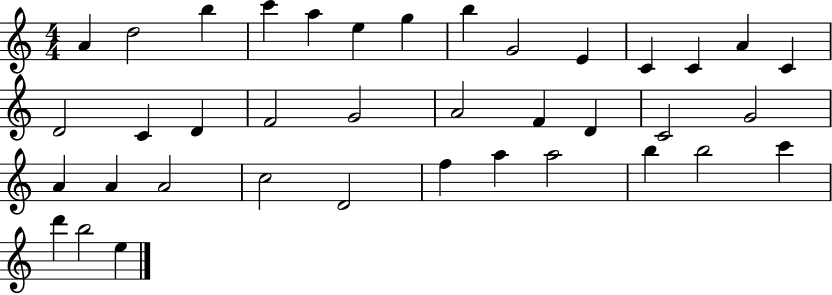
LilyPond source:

{
  \clef treble
  \numericTimeSignature
  \time 4/4
  \key c \major
  a'4 d''2 b''4 | c'''4 a''4 e''4 g''4 | b''4 g'2 e'4 | c'4 c'4 a'4 c'4 | \break d'2 c'4 d'4 | f'2 g'2 | a'2 f'4 d'4 | c'2 g'2 | \break a'4 a'4 a'2 | c''2 d'2 | f''4 a''4 a''2 | b''4 b''2 c'''4 | \break d'''4 b''2 e''4 | \bar "|."
}